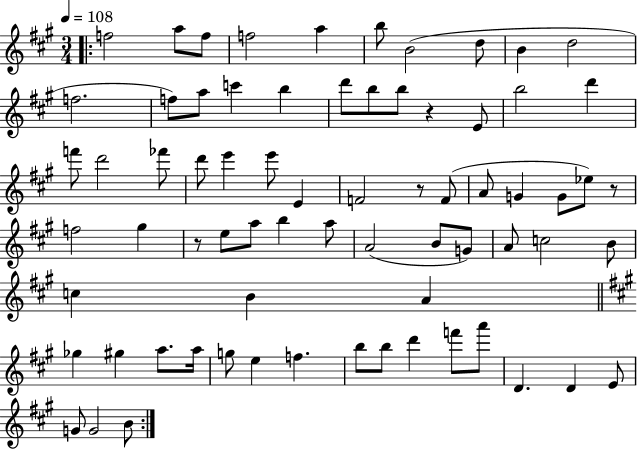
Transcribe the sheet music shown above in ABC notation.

X:1
T:
M:3/4
L:1/8
Q:1/4=108
K:A
|: =f4 a =f | =f4 a2 | b (B4 d | B2 d4 |
=f6 | =f) a =c'2 b2 | d' b b z2 E | b4 d'2 |
=f' d'4 _f' | d' e'2 e' E2 | =F4 z (=F | A =G2 =G _e) z |
=f4 g2 | z e a b2 a | (A4 B =G) | A =c4 B |
=c2 B2 A2 ||
K:A
_g2 ^g2 a3/2 a/2 | =g e2 =f3 | b b d'2 =f' a' | D3 D2 E |
=G =G4 B :|